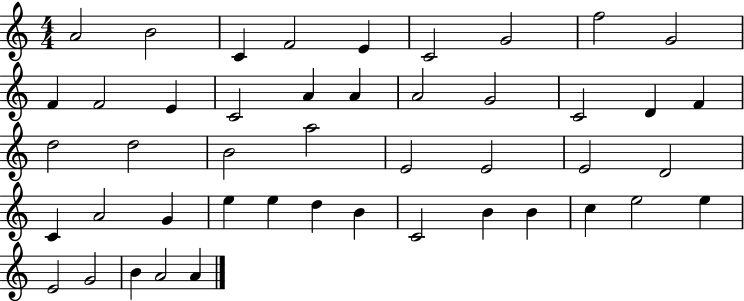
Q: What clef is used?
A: treble